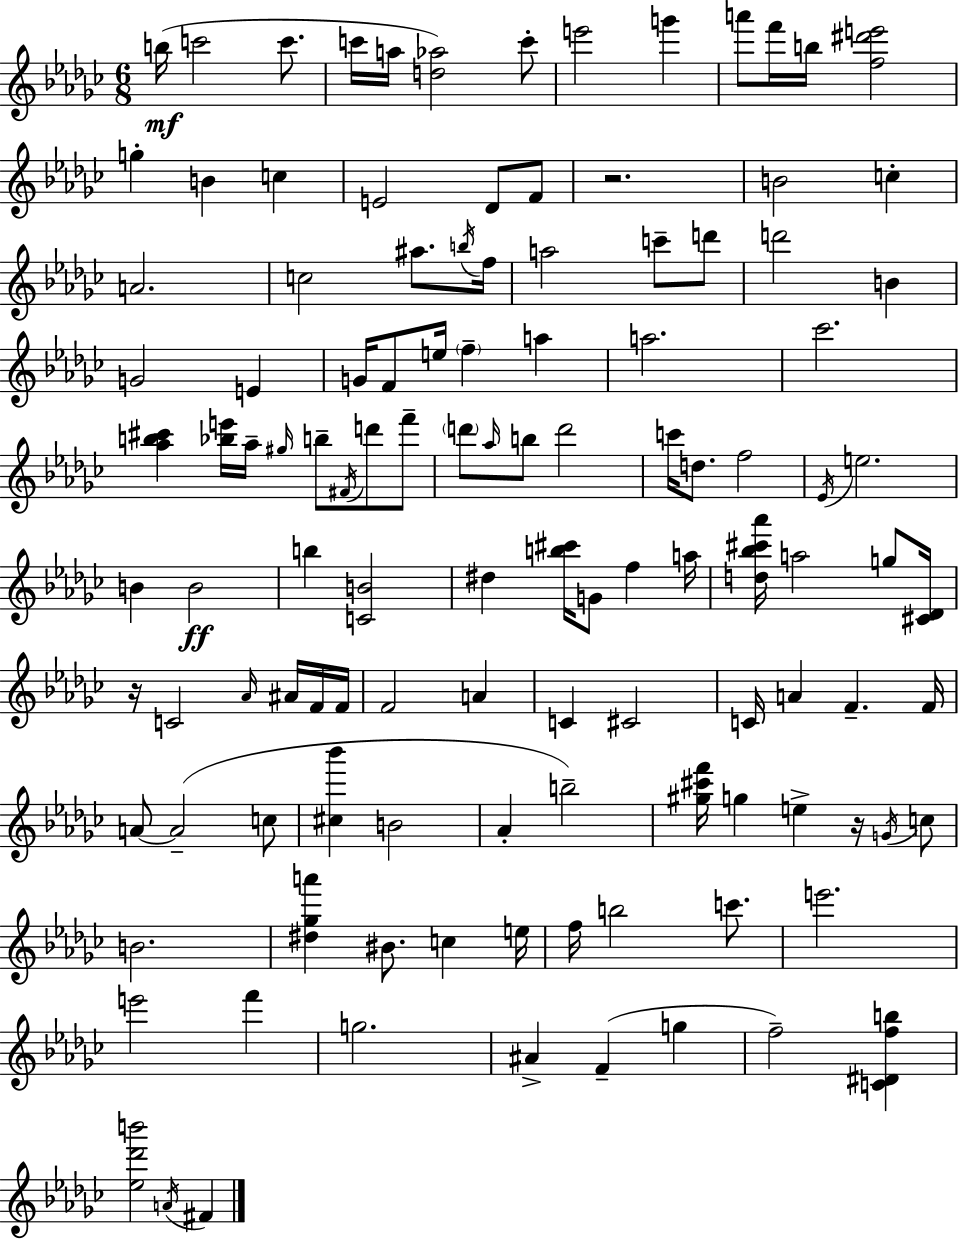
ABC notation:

X:1
T:
M:6/8
L:1/8
K:Ebm
(!mf!=b/2 =c'4 =c'3/2 | =c'/2 =a/2 [=d_a]4) .=c' | =e'4 =g'2 | =a' f'/2 =b/2 [f^d'=e']4 |
.=g2 =B2 =c2 | =E4 D F | z6 | =B4 .=c2 |
=A6 | =c4 ^a3/2 {/=b/2} f/2 | =a4 !tenuto!=c' =d' | =d'4 =B2 |
=G4 =E2 | =G/2 F =e/2 !tenuto!f2 =a2 | =a6 | c'6 |
[a=b^c']2 [_b=e']/2 !tenuto!a/2 {^g/2} !tenuto!=b {/^F/2} =d' !tenuto!=f' | =d' {a/2} =b =d'4 | =c'/2 =d3/2 f4 | {/E/2} =e6 |
=B2 !ff!=B4 | =b2 [=C=B]4 | ^d2 [=b^c']/2 =G f2 =a/2 | [=db^c'a']/2 =a4 =g [^C_D]/2 |
z/2 =C4 {A/2} ^A/2 F/2 F/2 | F4 =A2 | =C2 ^C4 | =C/2 =A2 !tenuto!F3 F/2 |
=A- (!tenuto!=A4 =c | [^cb']2 =B4 | .A2 !tenuto!=b4) | [^g^c'f']/2 =g2 !accent!=e2 z/2 {/=G/2} =c |
=B6 | [^dg=a']2 ^B3/2 =c2 =e/2 | f/2 =b4 =c'3/2 | =e'6 |
=e'4 f'2 | =g6 | !accent!^A2 (!tenuto!F2 =g2 | !tenuto!f4) [=C^Df=b]2 |
[ed'=b']4 {/=A/2} ^F2 |]